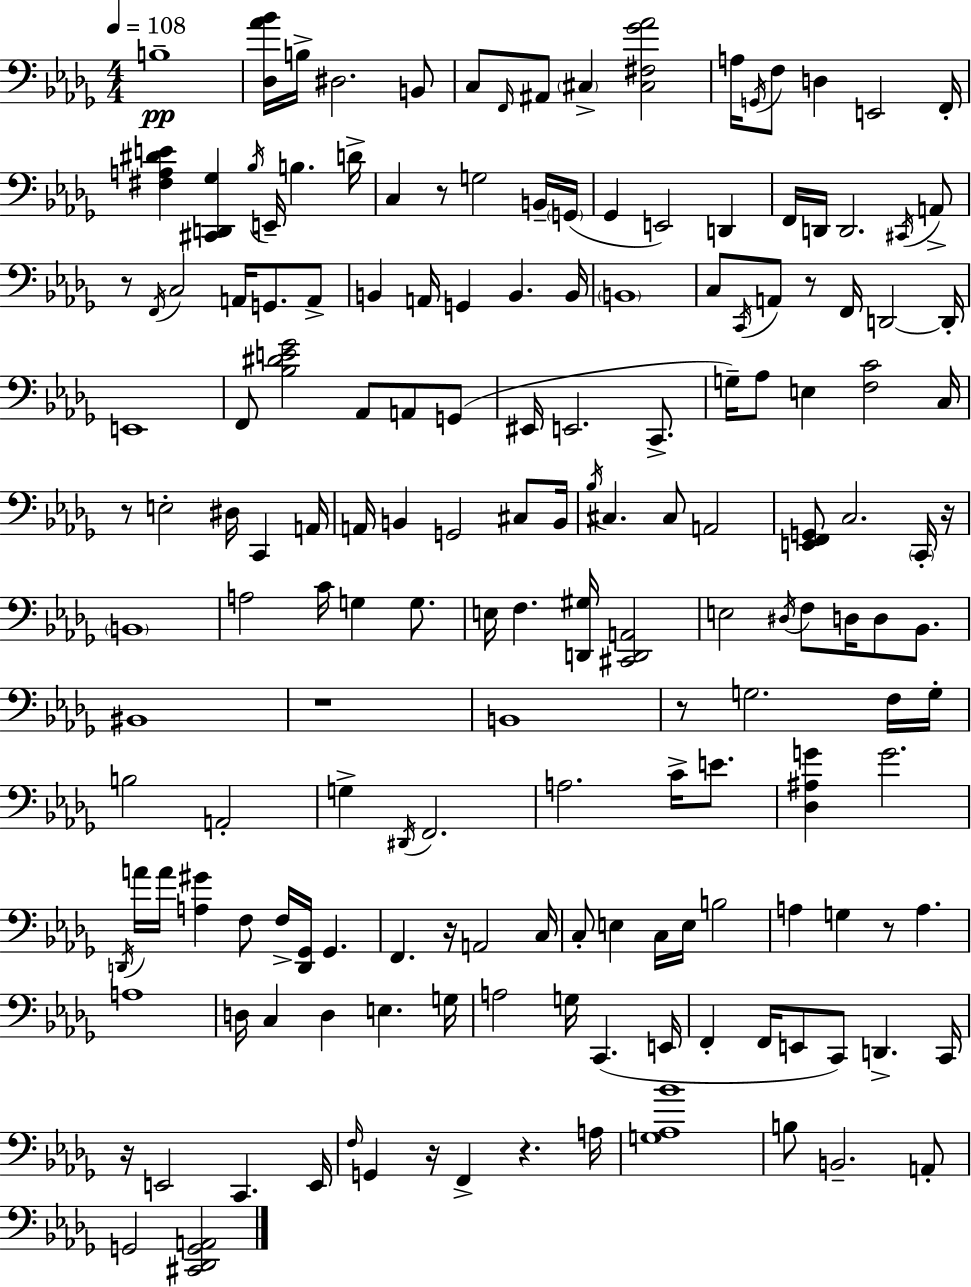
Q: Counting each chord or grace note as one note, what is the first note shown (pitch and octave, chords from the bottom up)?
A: B3